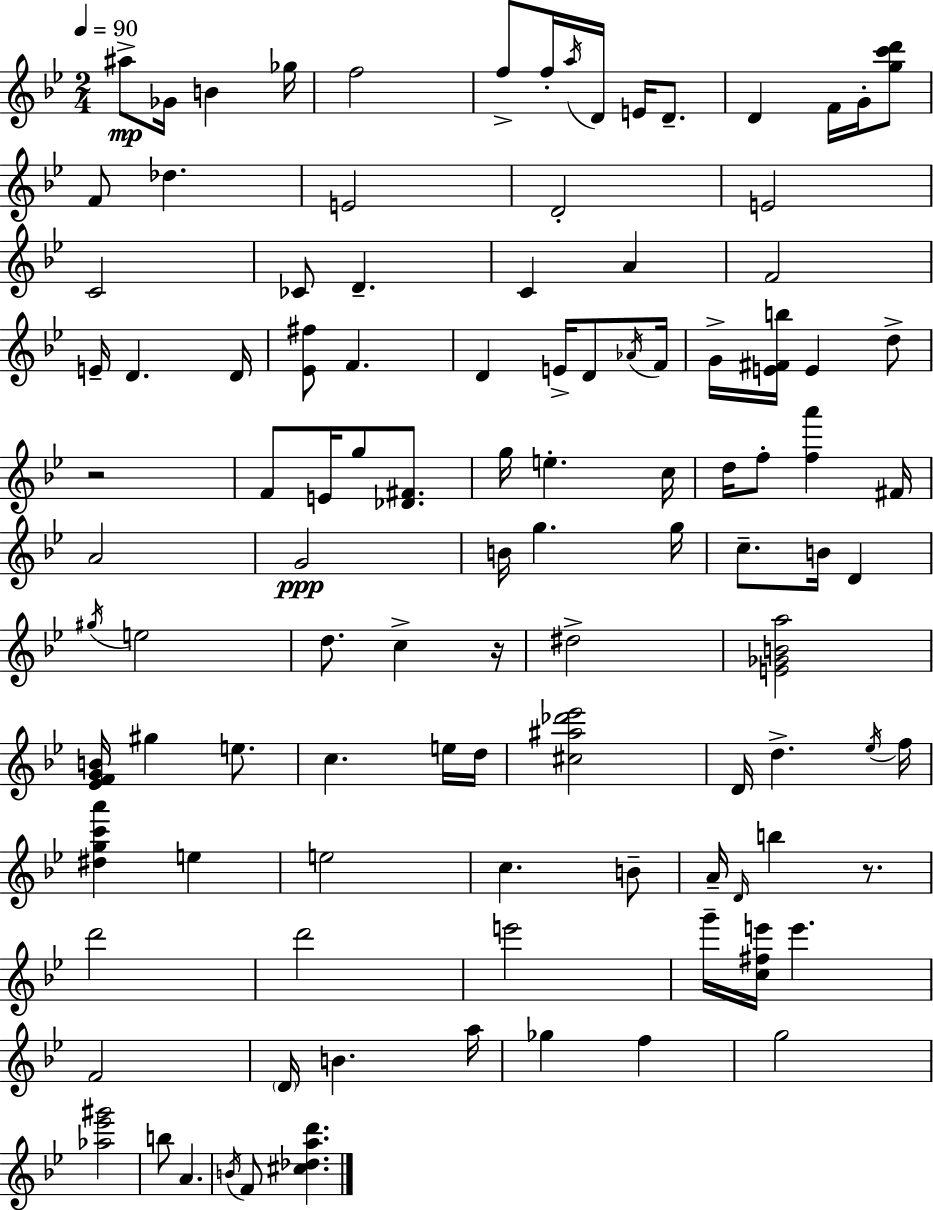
X:1
T:
M:2/4
L:1/8
Q:1/4=90
K:Bb
!mp!!accent!^a _G/2 =B2 _g/2 | f4 | !accent!f .f/2 {/a/2} D/2 =E/2 !tenuto!D3/2 | D2 F/2 .G/2 [gc'd'] |
F _d3 | =E4 | .D4 | =E4 |
C4 | _C !tenuto!D3 | C2 A2 | F4 |
!tenuto!=E/2 D3 D/2 | [E^f] =F3 | D2 !accent!=E/2 D {/_A/2} F/2 | !accent!G/2 [=E^F=b]/2 =E2 !accent!d |
z4 | F =E/2 g [_D^F]3/2 | g/2 .=e3 c/2 | d/2 .f [fa']2 ^F/2 |
A4 | !ppp!G4 | =B/2 g3 g/2 | !tenuto!c3/2 =B/2 D2 |
{/^g/2} =e4 | d3/2 !accent!c2 z/2 | !accent!^d4 | [=E_G=Ba]4 |
[EFG=B]/2 ^g2 =e3/2 | c3 =e/2 d/2 | [^c^a_d'e']4 | D/2 !accent!d3 {/e/2} f/2 |
[^dgc'a']2 =e2 | =e4 | c3 !tenuto!=B | !tenuto!A/2 {D/2} =b2 z3/2 |
d'4 | d'4 | =e'4 | !tenuto!g'/2 [c^f=e']/2 =e'3 |
F4 | D/2 =B3 a/2 | _g2 f2 | g4 |
[_ae'^g']4 | =b A3 | {/=B/2} F [^c_da=d']3 |]